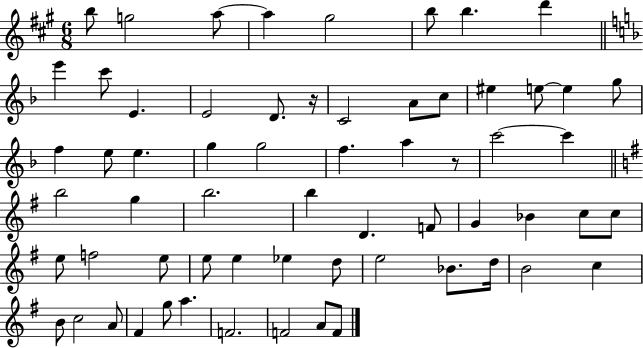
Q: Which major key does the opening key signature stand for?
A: A major